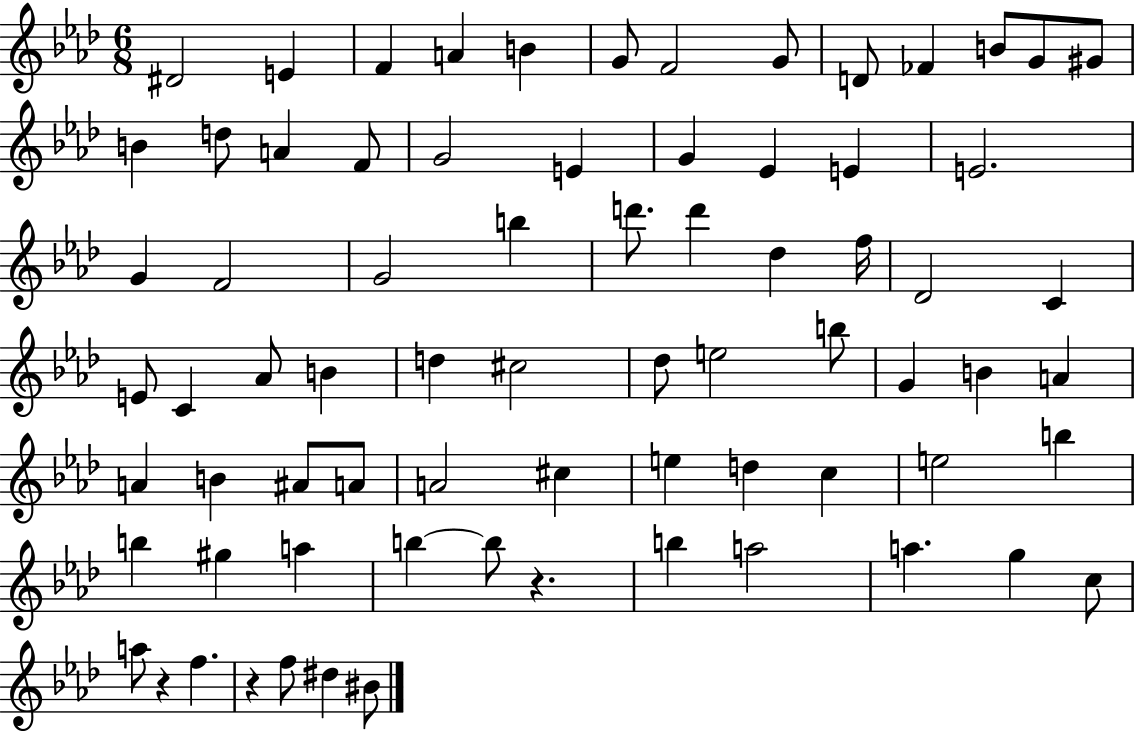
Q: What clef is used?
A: treble